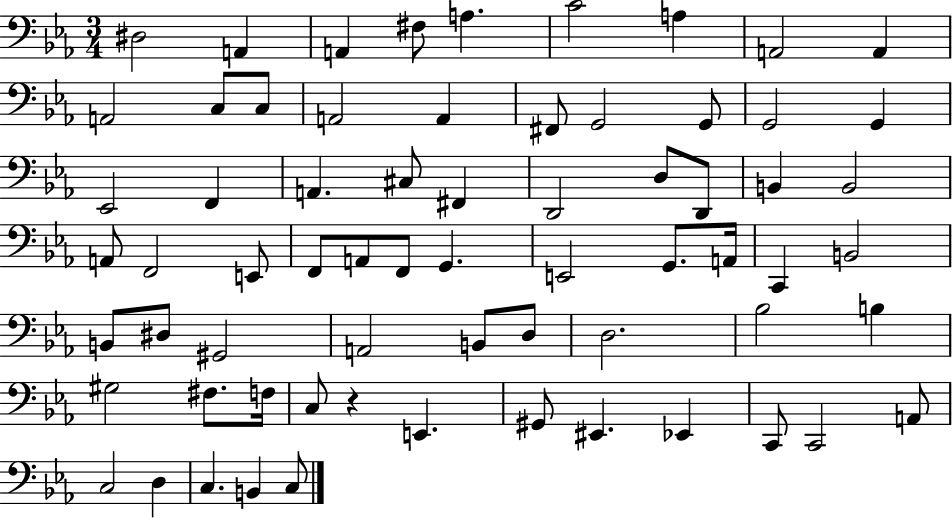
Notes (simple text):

D#3/h A2/q A2/q F#3/e A3/q. C4/h A3/q A2/h A2/q A2/h C3/e C3/e A2/h A2/q F#2/e G2/h G2/e G2/h G2/q Eb2/h F2/q A2/q. C#3/e F#2/q D2/h D3/e D2/e B2/q B2/h A2/e F2/h E2/e F2/e A2/e F2/e G2/q. E2/h G2/e. A2/s C2/q B2/h B2/e D#3/e G#2/h A2/h B2/e D3/e D3/h. Bb3/h B3/q G#3/h F#3/e. F3/s C3/e R/q E2/q. G#2/e E#2/q. Eb2/q C2/e C2/h A2/e C3/h D3/q C3/q. B2/q C3/e